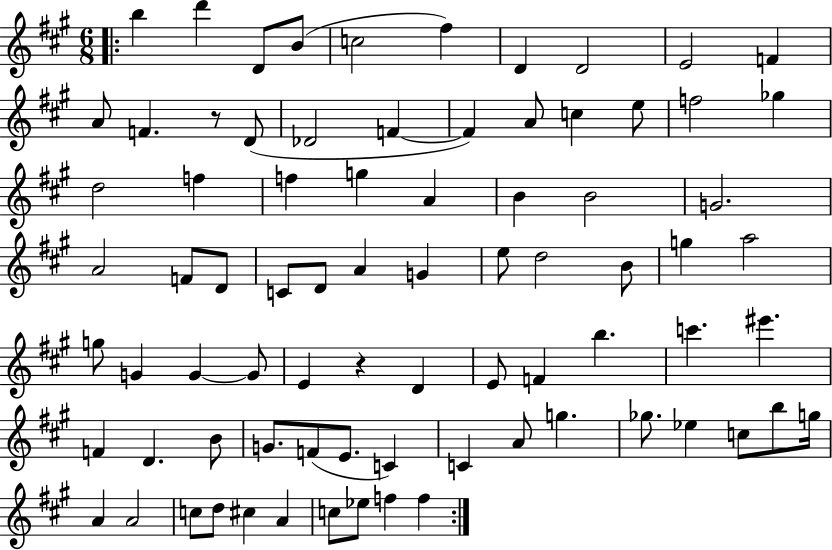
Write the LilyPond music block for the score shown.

{
  \clef treble
  \numericTimeSignature
  \time 6/8
  \key a \major
  \repeat volta 2 { \bar ".|:" b''4 d'''4 d'8 b'8( | c''2 fis''4) | d'4 d'2 | e'2 f'4 | \break a'8 f'4. r8 d'8( | des'2 f'4~ | f'4) a'8 c''4 e''8 | f''2 ges''4 | \break d''2 f''4 | f''4 g''4 a'4 | b'4 b'2 | g'2. | \break a'2 f'8 d'8 | c'8 d'8 a'4 g'4 | e''8 d''2 b'8 | g''4 a''2 | \break g''8 g'4 g'4~ g'8 | e'4 r4 d'4 | e'8 f'4 b''4. | c'''4. eis'''4. | \break f'4 d'4. b'8 | g'8. f'8( e'8. c'4) | c'4 a'8 g''4. | ges''8. ees''4 c''8 b''8 g''16 | \break a'4 a'2 | c''8 d''8 cis''4 a'4 | c''8 ees''8 f''4 f''4 | }
}